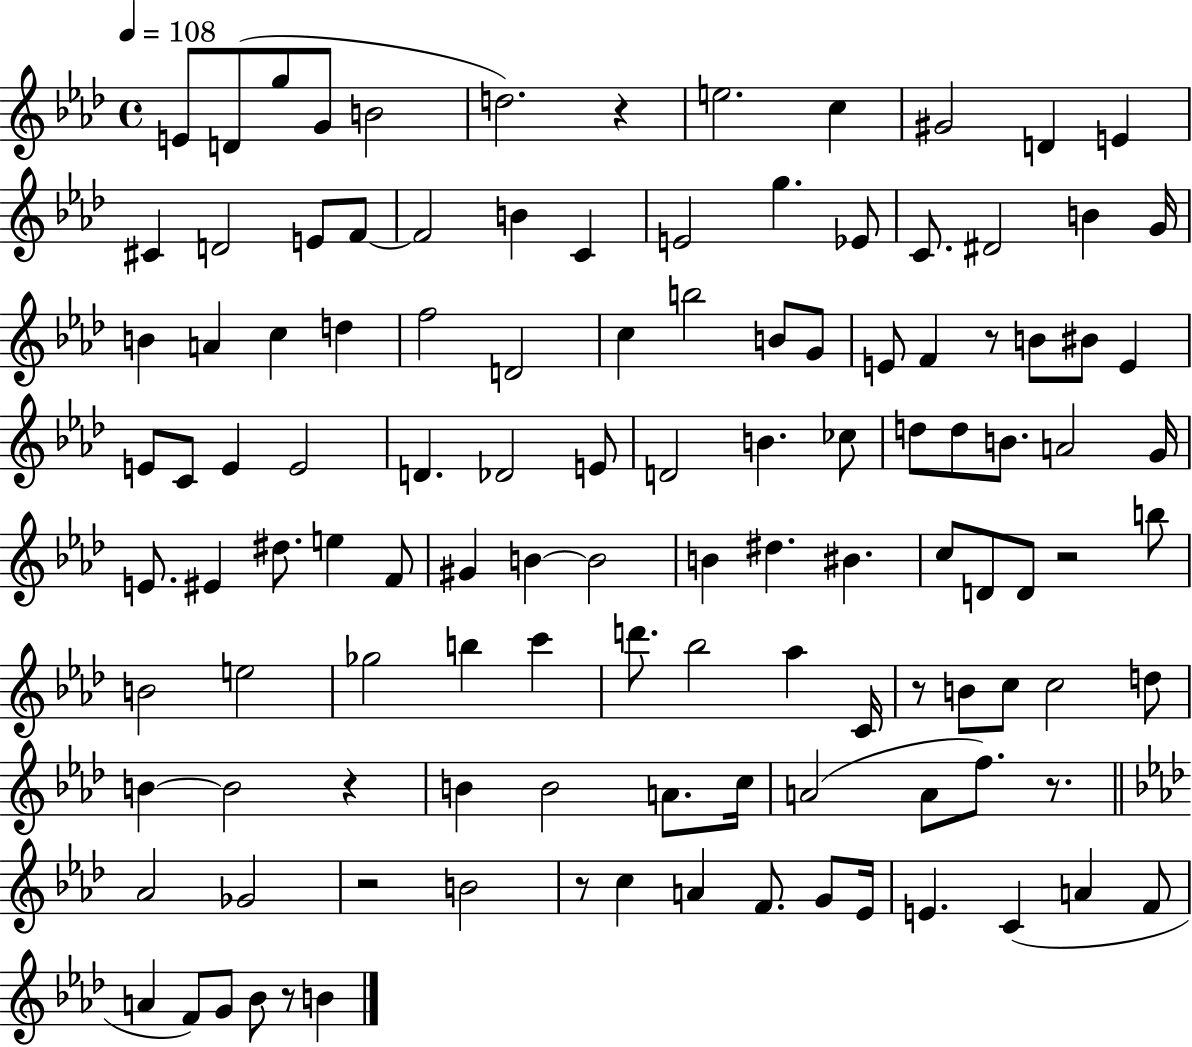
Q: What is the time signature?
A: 4/4